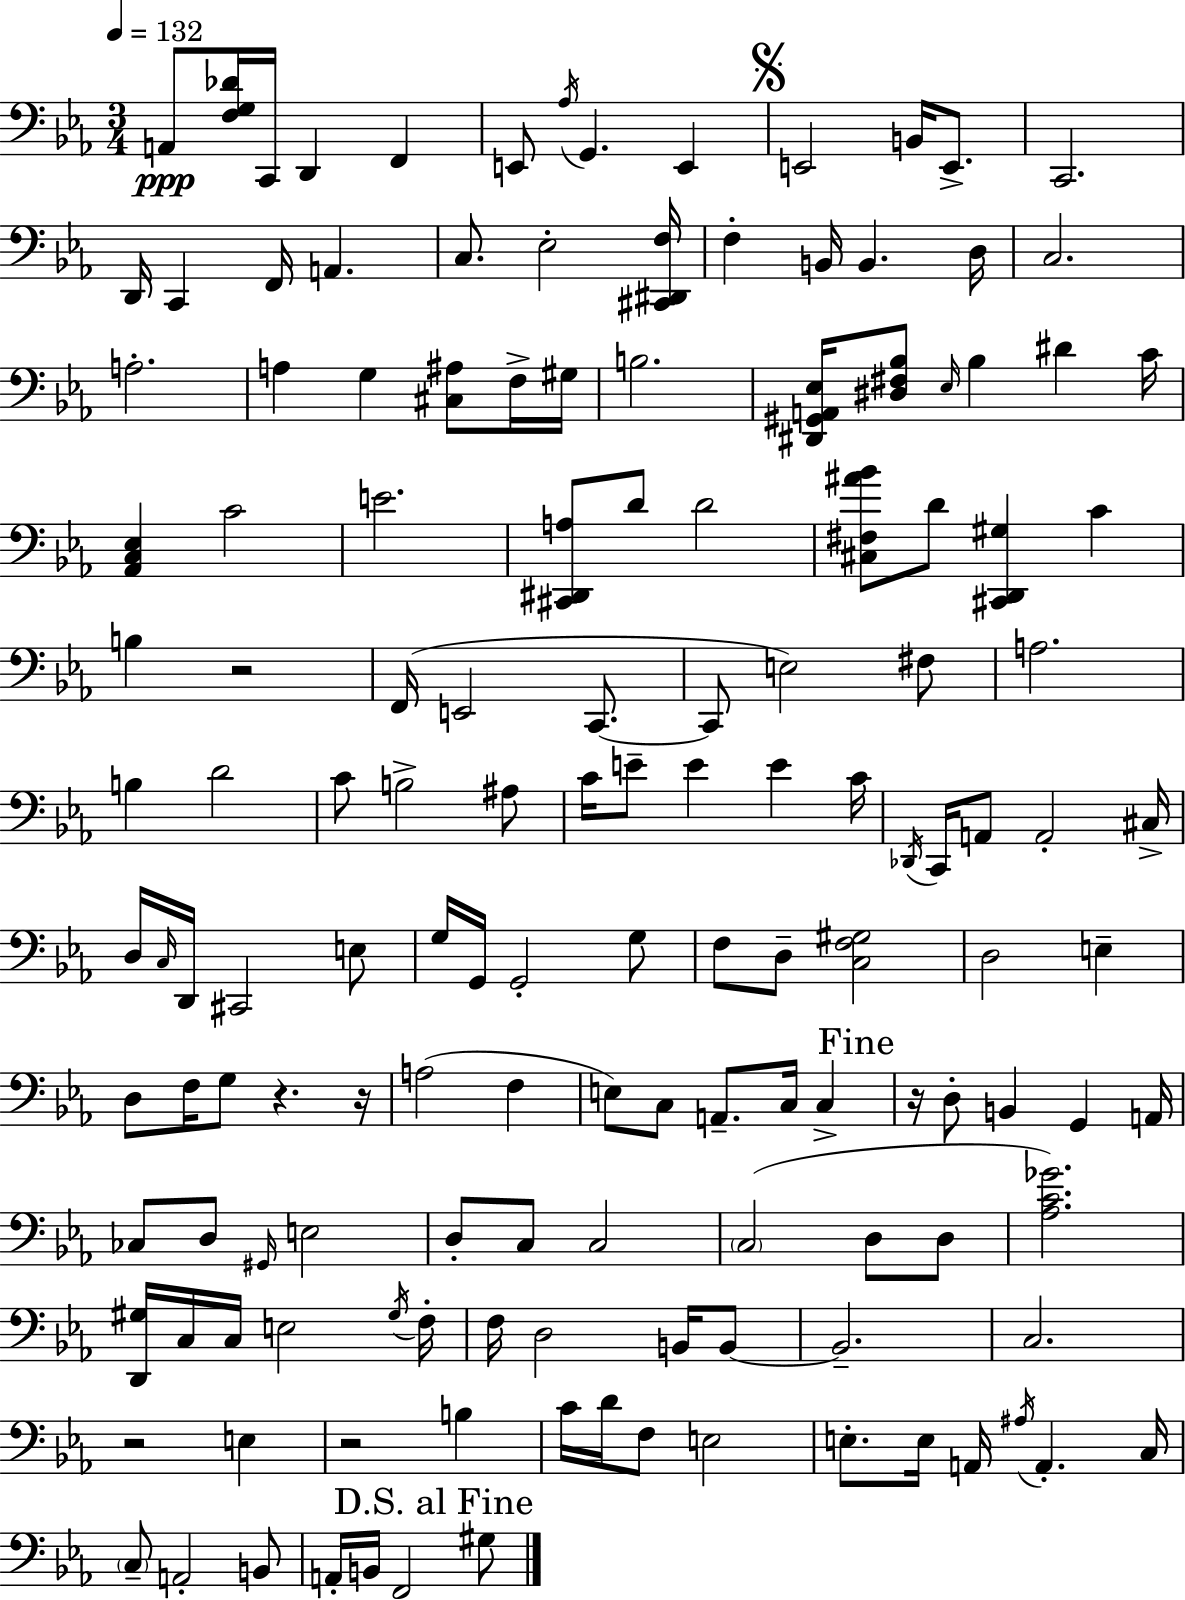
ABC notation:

X:1
T:
M:3/4
L:1/8
Q:1/4=132
K:Eb clef=bass
!ppp!=A,, [F,G,_D]/2 C,,/2 =D,,2 F,,2 | =E,, {/A,/2} G,,3 =E,,2 !segno!| =E,,4 =B,,/2 !accent!=E,,3/2 | C,,6 |
D,,/2 C,,2 F,,/2 =A,,3 | C,3/2 .E,4 [^C,,^D,,F,]/2 | .F,2 =B,,/2 =B,,3 D,/2 | C,6 |
.=A,6 | =A,2 G,2 [^C,^A,] !accent!F,/2 ^G,/2 | =B,6 | [^D,,^G,,=A,,E,]/2 [^D,^F,B,] {E,/2} B,2 ^D2 C/2 |
[A,,C,E,]2 C4 | =E6 | [^C,,^D,,=A,] =D =D4 | [^C,^F,^AB] D [^C,,D,,^G,]2 =C2 |
=B,2 z4 | (F,,/2 =E,,4 C,,3/2- | C,, =E,4) ^F, | =A,6 |
=B,2 D4 | C !accent!=B,4 ^A, | C/2 !tenuto!=E =E2 =E2 C/2 | {/_D,,/2} C,,/2 =A,, .=A,,4 !accent!^C,/2 |
D,/2 {C,/2} D,,/2 ^C,,4 =E, | G,/2 G,,/2 .G,,4 G, | F, !tenuto!D, [C,F,^G,]4 | D,4 !tenuto!=E,2 |
D, F,/2 G, z3 z/2 | (=A,4 F,2 | =E,) C, !tenuto!=A,,3/2 C,/2 !accent!C,2 "^Fine"| z/2 .D, =B,,2 G,,2 =A,,/2 |
_C, D, {^G,,/2} =E,4 | .D, C, C,4 | (C,4 D, D, | [A,C_G]6) |
[D,,^G,]/2 C,/2 C,/2 =E,4 {/^G,/2} .F,/2 | F,/2 D,4 =B,,/2 =B,,- | !tenuto!=B,,6 | C,6 |
z4 =E,2 | z4 =B,2 | C/2 D/2 F, =E,4 | .=E,3/2 =E,/2 =A,,/2 {/^A,/2} .=A,,3 C,/2 |
!tenuto!C, .=A,,4 =B,, | .=A,,/2 =B,,/2 F,,4 ^G, "^D.S. al Fine"|]